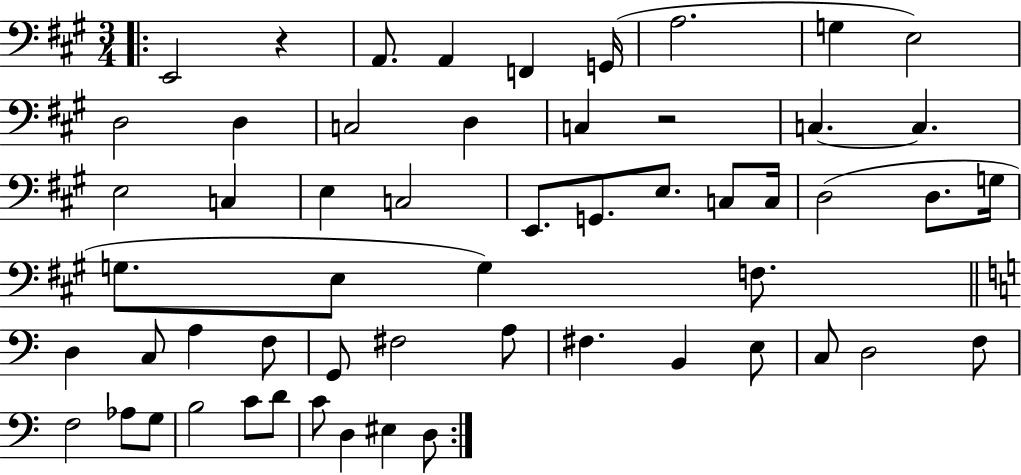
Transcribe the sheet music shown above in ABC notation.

X:1
T:
M:3/4
L:1/8
K:A clef=bass
|: E,,4 z2 | A,,3/2 A,,2 =F,,2 (=G,,/2 | A,6 | =G,2 E,4) |
D,4 D,2 | =C,4 D,2 | =C,2 z4 | =C,3- =C,3 |
E,4 =C,2 | E,2 =C,4 | E,,3/2 =G,,3/2 E,3/2 =C, =C,/2 | (D,4 D,3/2 =G,/2 |
=G,3/2 E, =G,2) =F,3/2 ||
K:C clef=bass
D,2 C, A,2 F, | G,, ^F,4 A, | ^F,3 B,,2 E, | C, D,4 F, |
F,4 _A, G, | B,4 C D | C D,2 ^E,2 D, :|